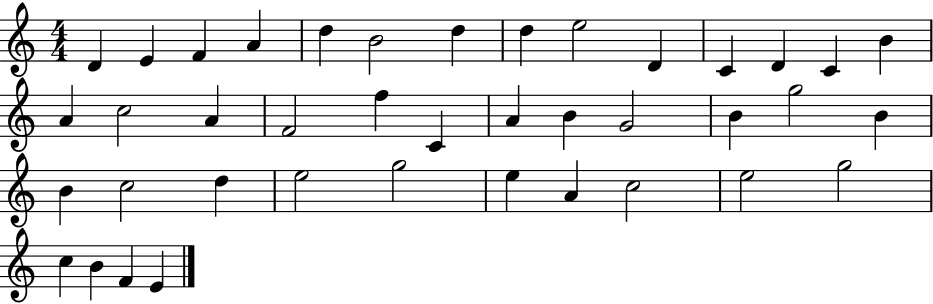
{
  \clef treble
  \numericTimeSignature
  \time 4/4
  \key c \major
  d'4 e'4 f'4 a'4 | d''4 b'2 d''4 | d''4 e''2 d'4 | c'4 d'4 c'4 b'4 | \break a'4 c''2 a'4 | f'2 f''4 c'4 | a'4 b'4 g'2 | b'4 g''2 b'4 | \break b'4 c''2 d''4 | e''2 g''2 | e''4 a'4 c''2 | e''2 g''2 | \break c''4 b'4 f'4 e'4 | \bar "|."
}